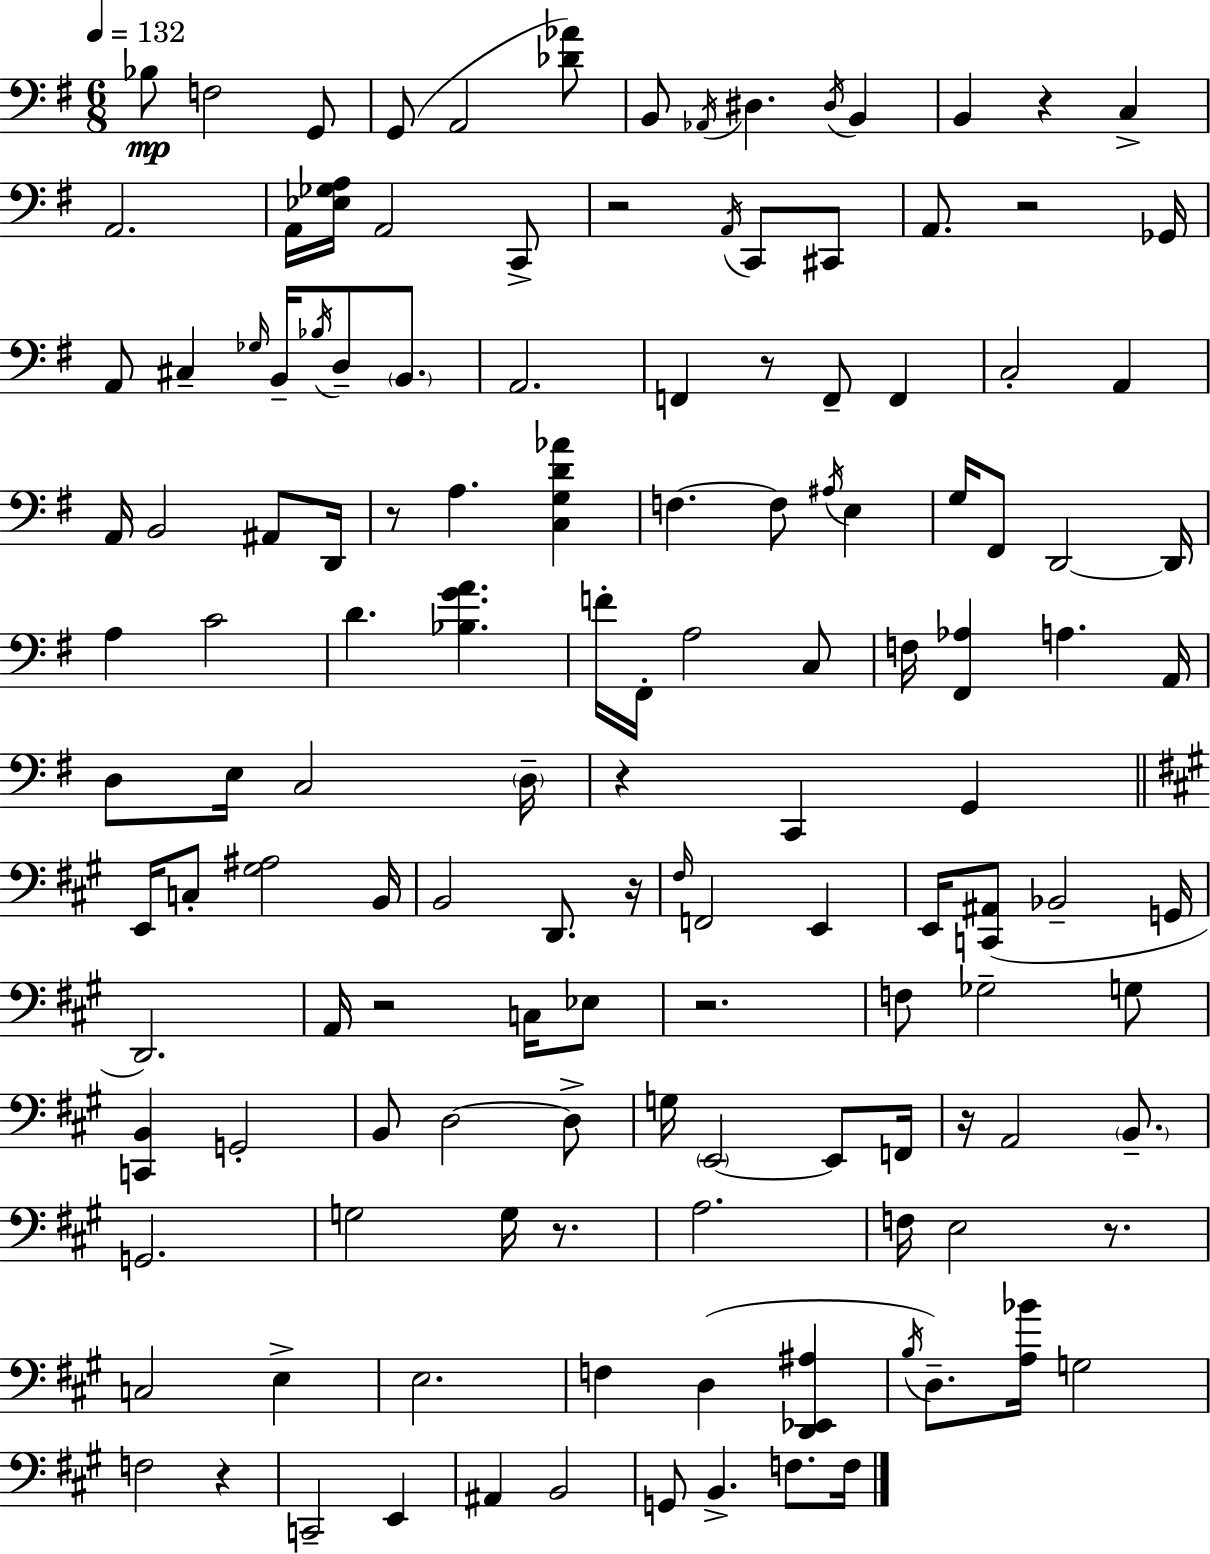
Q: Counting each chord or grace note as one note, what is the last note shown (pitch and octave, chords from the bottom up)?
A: F3